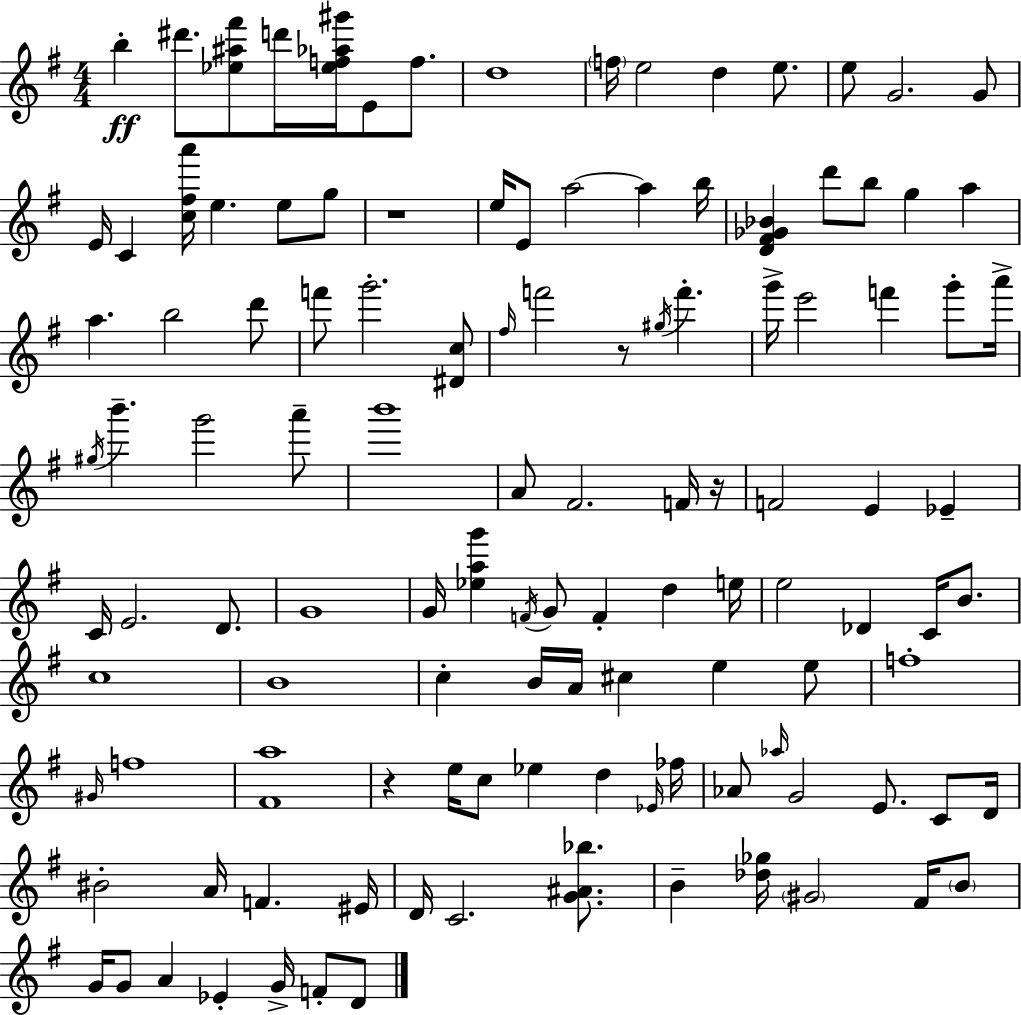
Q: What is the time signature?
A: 4/4